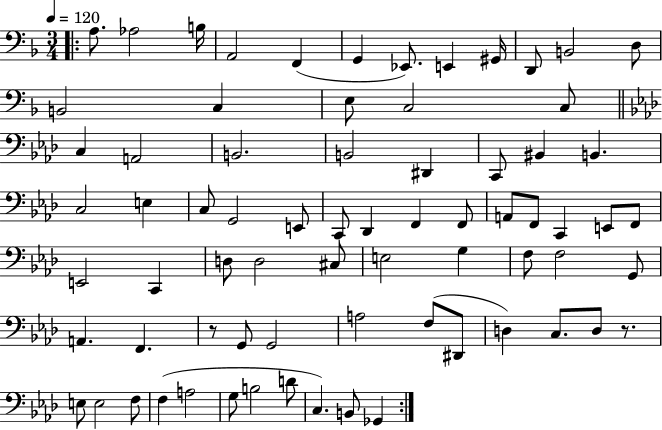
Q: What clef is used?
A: bass